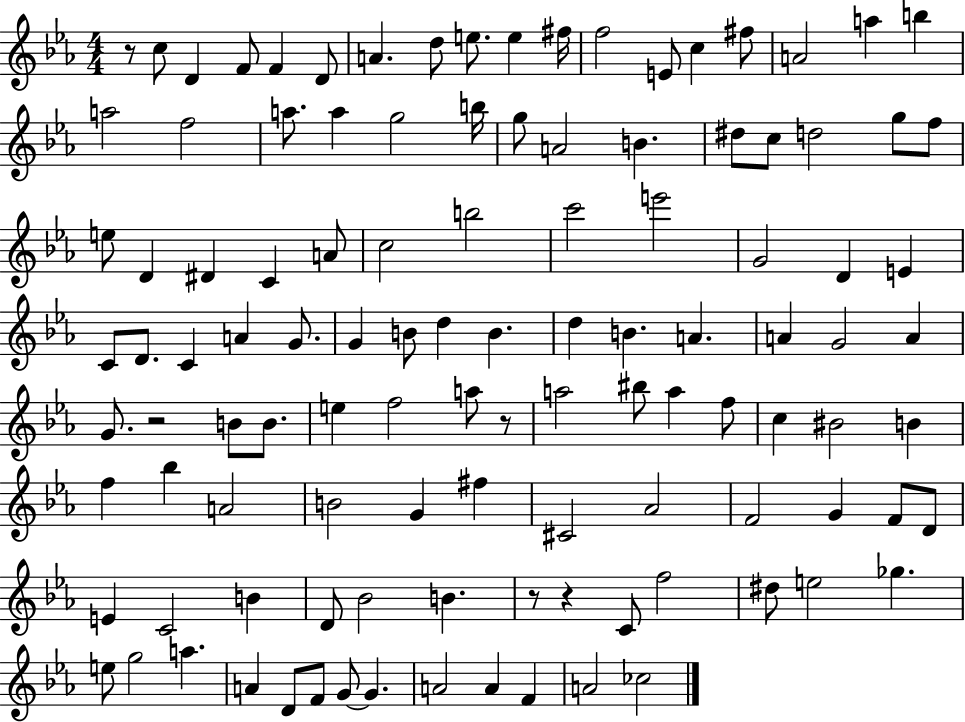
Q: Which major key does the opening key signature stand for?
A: Eb major